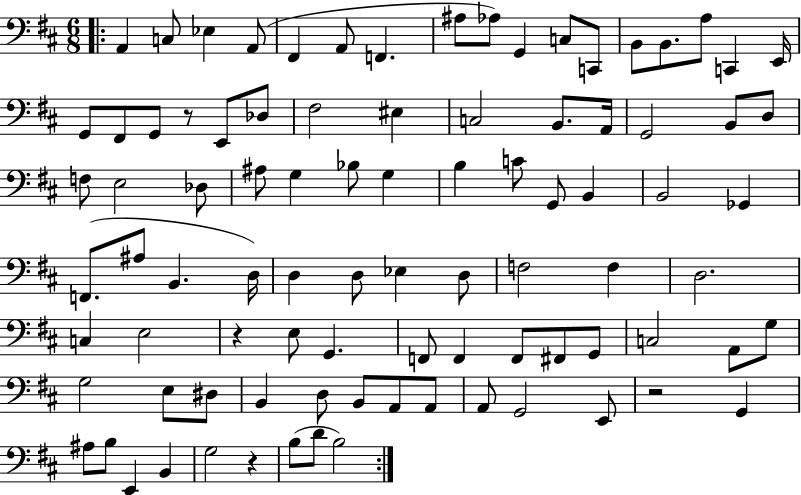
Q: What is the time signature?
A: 6/8